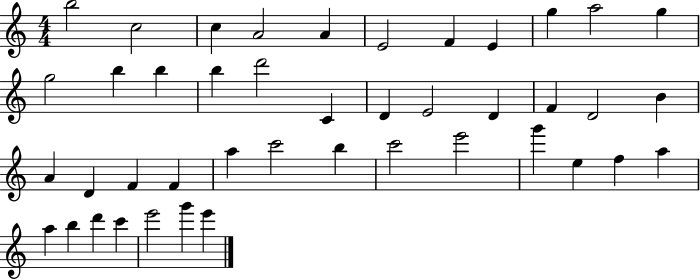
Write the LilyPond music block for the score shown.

{
  \clef treble
  \numericTimeSignature
  \time 4/4
  \key c \major
  b''2 c''2 | c''4 a'2 a'4 | e'2 f'4 e'4 | g''4 a''2 g''4 | \break g''2 b''4 b''4 | b''4 d'''2 c'4 | d'4 e'2 d'4 | f'4 d'2 b'4 | \break a'4 d'4 f'4 f'4 | a''4 c'''2 b''4 | c'''2 e'''2 | g'''4 e''4 f''4 a''4 | \break a''4 b''4 d'''4 c'''4 | e'''2 g'''4 e'''4 | \bar "|."
}